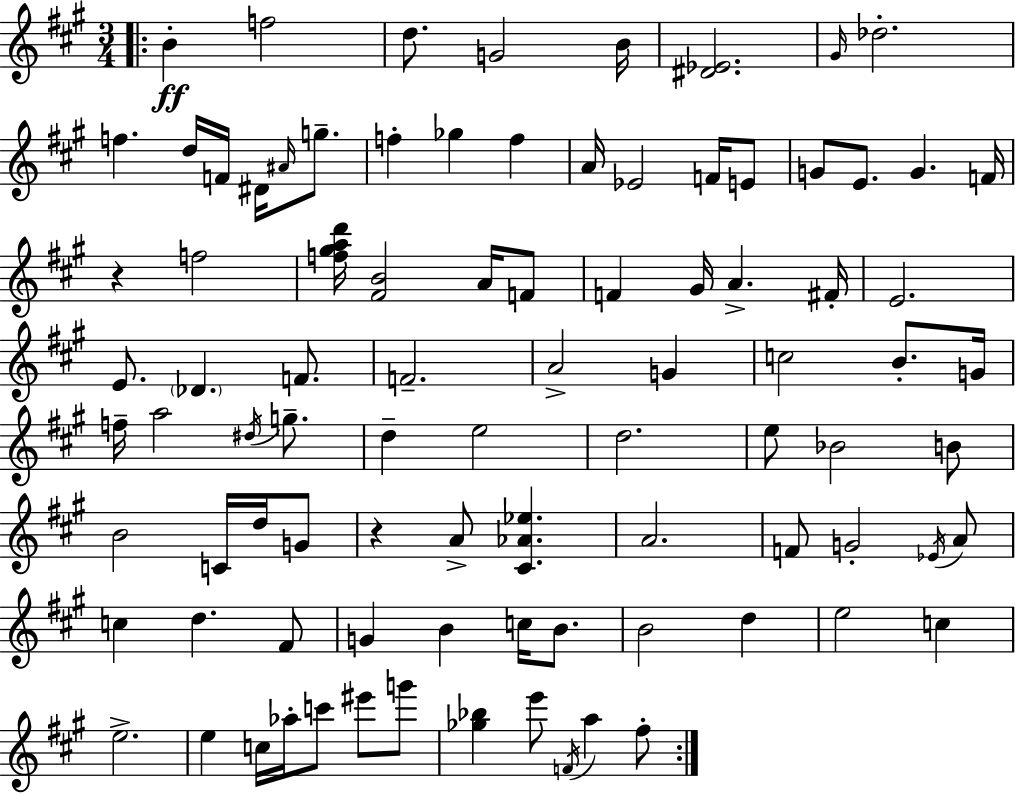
{
  \clef treble
  \numericTimeSignature
  \time 3/4
  \key a \major
  \repeat volta 2 { \bar ".|:" b'4-.\ff f''2 | d''8. g'2 b'16 | <dis' ees'>2. | \grace { gis'16 } des''2.-. | \break f''4. d''16 f'16 dis'16 \grace { ais'16 } g''8.-- | f''4-. ges''4 f''4 | a'16 ees'2 f'16 e'8 | g'8 e'8. g'4. f'16 | \break r4 f''2 | <f'' gis'' a'' d'''>16 <fis' b'>2 a'16 f'8 | f'4 gis'16 a'4.-> fis'16-. | e'2. | \break e'8. \parenthesize des'4. f'8. | f'2.-- | a'2-> g'4 | c''2 b'8.-. g'16 | \break f''16-- a''2 \acciaccatura { dis''16 } g''8.-- | d''4-- e''2 | d''2. | e''8 bes'2 b'8 | \break b'2 c'16 d''16 g'8 | r4 a'8-> <cis' aes' ees''>4. | a'2. | f'8 g'2-. \acciaccatura { ees'16 } a'8 | \break c''4 d''4. fis'8 | g'4 b'4 c''16 b'8. | b'2 d''4 | e''2 c''4 | \break e''2.-> | e''4 c''16 aes''16-. c'''8 eis'''8 g'''8 | <ges'' bes''>4 e'''8 \acciaccatura { f'16 } a''4 fis''8-. | }
}